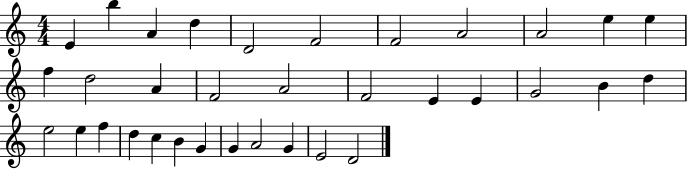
E4/q B5/q A4/q D5/q D4/h F4/h F4/h A4/h A4/h E5/q E5/q F5/q D5/h A4/q F4/h A4/h F4/h E4/q E4/q G4/h B4/q D5/q E5/h E5/q F5/q D5/q C5/q B4/q G4/q G4/q A4/h G4/q E4/h D4/h